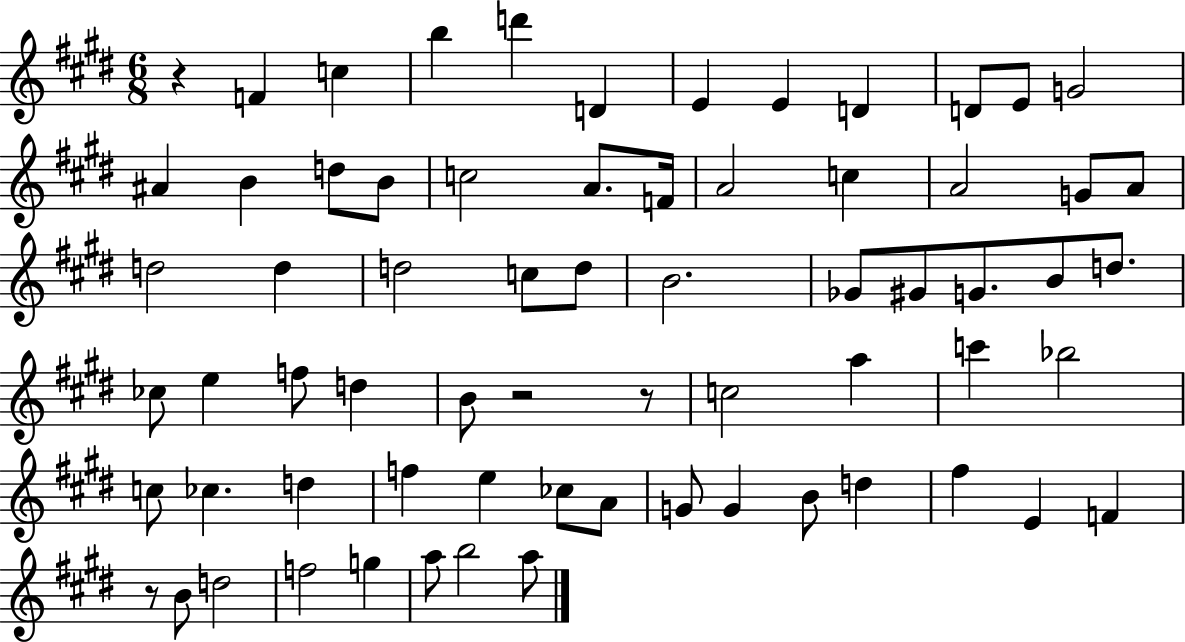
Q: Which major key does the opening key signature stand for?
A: E major